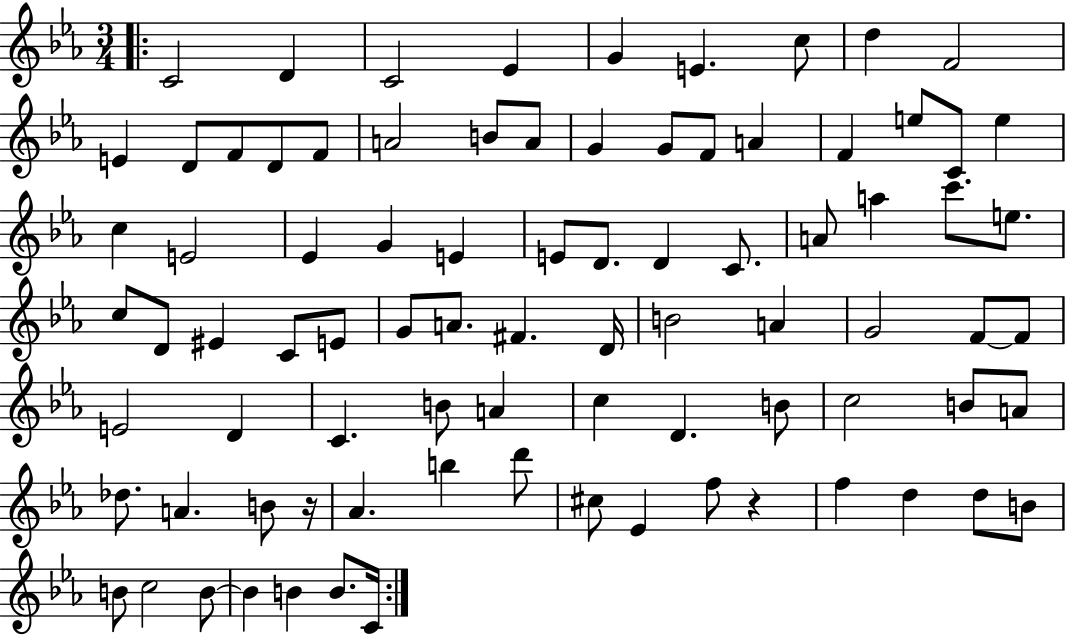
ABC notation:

X:1
T:
M:3/4
L:1/8
K:Eb
|: C4 D2 | C4 E2 | G2 =E3 c | d2 F4 |
=E2 D F D F | =A4 =B =A | G2 G F =A2 | F2 =e C =e2 |
c2 =E4 | E2 G2 =E2 | =E D3/2 D2 C3/2 | =A =a2 c'3/2 =e3/2 |
c D ^E2 C =E | G =A3/2 ^F3 D/2 | =B4 =A2 | G4 F- F |
=E4 D2 | C3 =B =A2 | c2 D3 =B | c4 =B =A |
_d3/2 =A3 =B z/2 | A3 =b2 d' | ^c E2 f z2 | f2 d2 d =B |
=B c4 =B- | =B2 =B2 =B3/2 C/2 :|